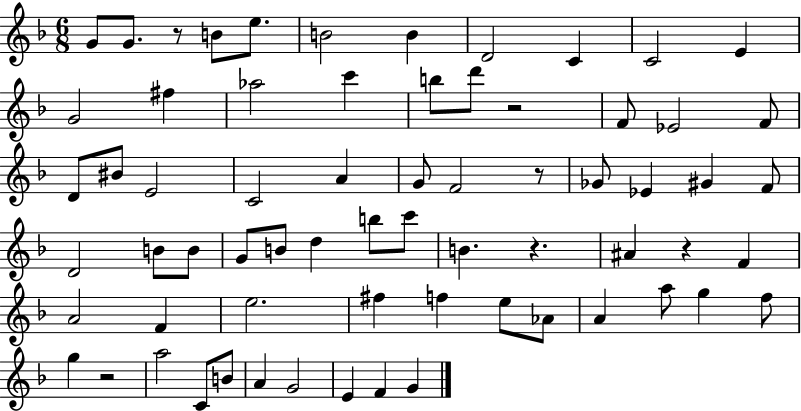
G4/e G4/e. R/e B4/e E5/e. B4/h B4/q D4/h C4/q C4/h E4/q G4/h F#5/q Ab5/h C6/q B5/e D6/e R/h F4/e Eb4/h F4/e D4/e B#4/e E4/h C4/h A4/q G4/e F4/h R/e Gb4/e Eb4/q G#4/q F4/e D4/h B4/e B4/e G4/e B4/e D5/q B5/e C6/e B4/q. R/q. A#4/q R/q F4/q A4/h F4/q E5/h. F#5/q F5/q E5/e Ab4/e A4/q A5/e G5/q F5/e G5/q R/h A5/h C4/e B4/e A4/q G4/h E4/q F4/q G4/q